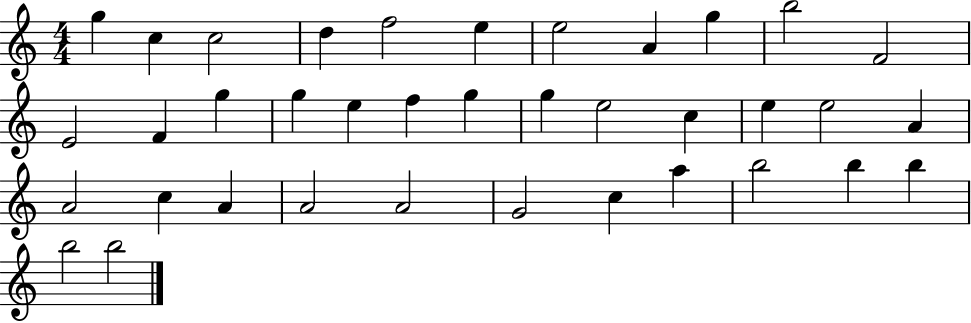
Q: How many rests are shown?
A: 0